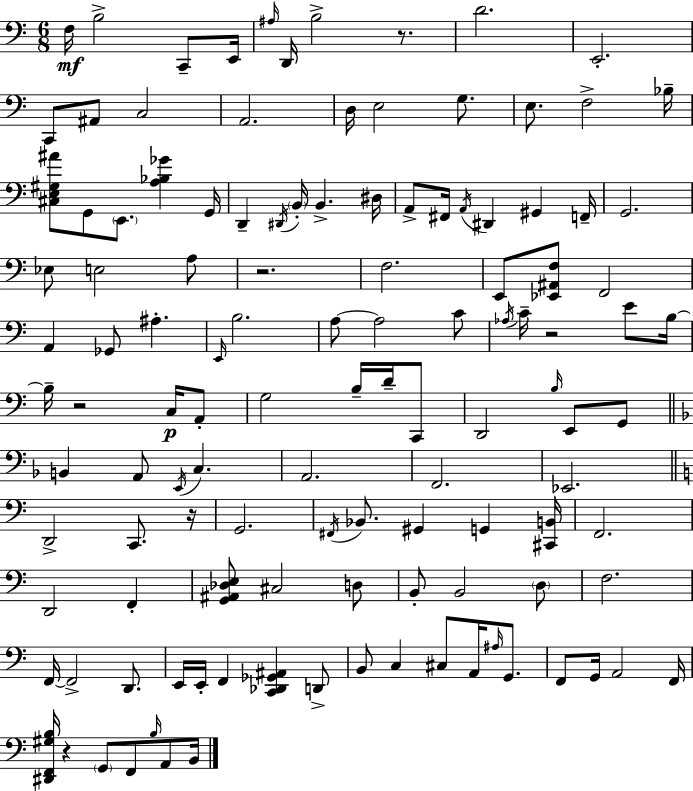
X:1
T:
M:6/8
L:1/8
K:Am clef=bass
!mf!F,/2 !accent!B,4 !tenuto!C,, E,,/2 | {^A,/2} D,,/2 !accent!B,4 z3/2 | D6 | .E,,6 |
C,, ^A,, C,4 | A,,6 | D,/2 E,4 G,3/2 | E,3/2 !accent!F,4 !tenuto!_B,/2 |
[^C,E,^G,^A] =G,, E,,3/2 [=A,_B,_G]2 =G,,/2 | !tenuto!D,,2 {/^D,,/2} .B,,/2 !accent!B,,3 ^D,/2 | !accent!A,, ^F,,/2 {/A,,/2} ^D,,2 ^G,,2 !tenuto!=F,,/2 | G,,6 |
_E, =E,4 A, | z6 | F,6 | E,, [_E,,^A,,F,] F,,4 |
A,,2 _G,, .^A,3 | {E,,/2} B,6 | A,- A,4 C | {/_A,/2} !tenuto!C/2 z4 E B,/2- |
!tenuto!B,/2 z4 !p!C,/2 .A,, | G,4 !tenuto!B,/2 !tenuto!D/2 C,, | D,,4 {B,/2} E,, G,, ||
K:Dm clef=bass
=B,,2 A,, {/E,,/2} C,3 | A,,6 | F,,6 | _E,,6 ||
K:C clef=bass
!accent!D,,4 C,,3/2 z/2 | G,,6 | {/^F,,/2} _B,,3/2 ^G,,2 =G,,2 [^C,,=B,,]/2 | F,,6 |
D,,4 .F,,2 | [G,,^A,,_D,E,] ^C,4 =D, | .B,, B,,4 D, | F,6 |
F,,/2- !accent!F,,4 D,,3/2 | E,,/2 .E,,/2 F,,2 [C,,_D,,_G,,^A,,]2 !accent!=D,, | B,, C,2 ^C, A,,/2 {^A,/2} G,,3/2 | F,, G,,/2 A,,4 F,,/2 |
[^D,,F,,^G,B,]/2 z2 =G,, F,, {B,/2} A,, B,,/2 |]